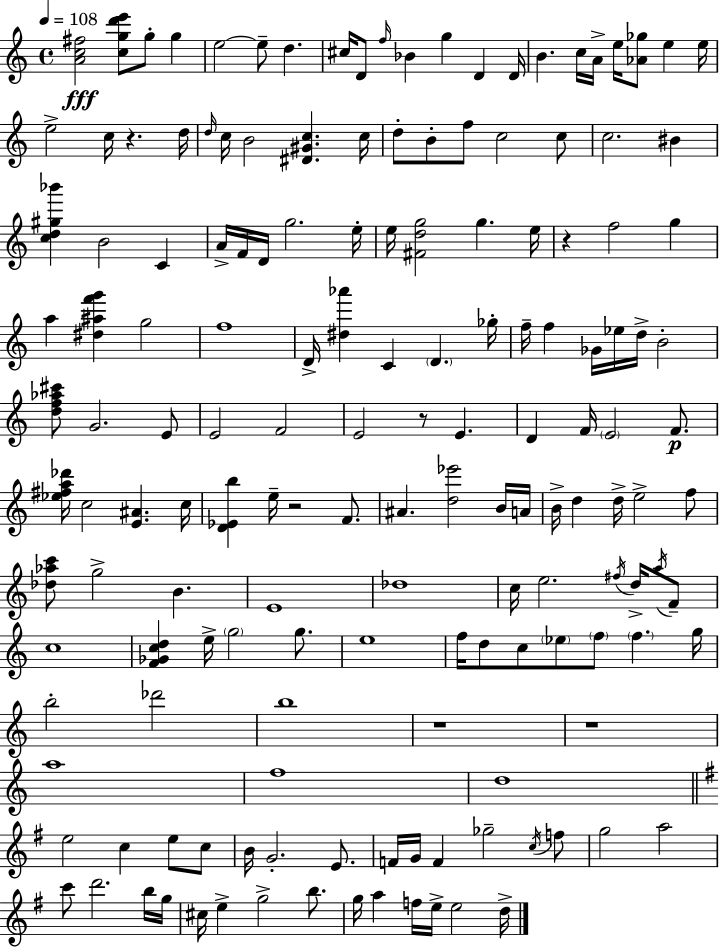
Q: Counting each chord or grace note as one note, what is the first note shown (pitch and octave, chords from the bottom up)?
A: [A4,C5,F#5]